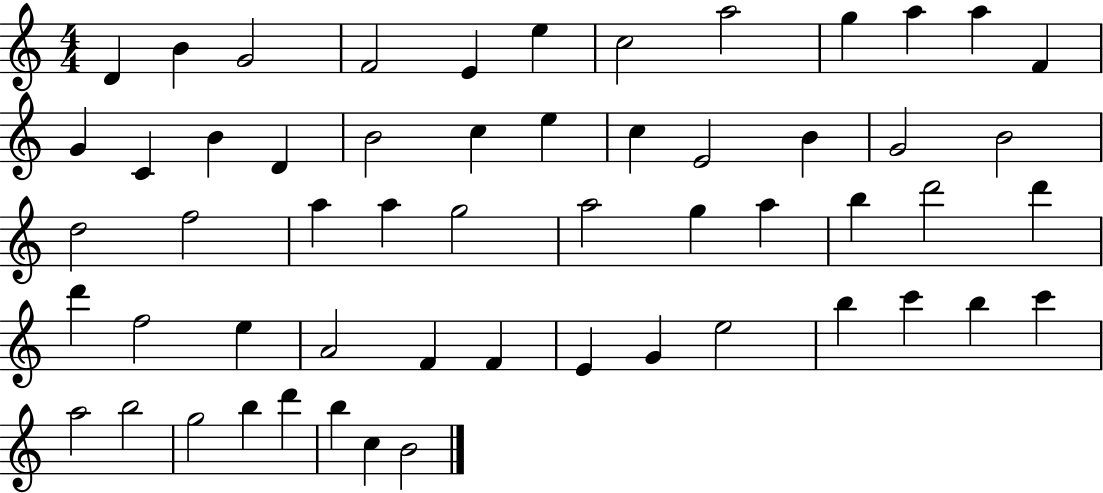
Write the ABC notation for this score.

X:1
T:
M:4/4
L:1/8
K:C
D2 B2 G4 | F4 E2 e2 | c4 a4 | g2 a2 a2 F2 |
G2 C2 B2 D2 | B4 c2 e2 | c2 E4 B2 | G4 B4 |
d4 f4 | a2 a2 g4 | a4 g2 a2 | b2 d'4 d'2 |
d'2 f4 e2 | A4 F2 F2 | E2 G2 e4 | b2 c'2 b2 c'2 |
a4 b4 | g4 b2 d'2 | b2 c2 B4 |]